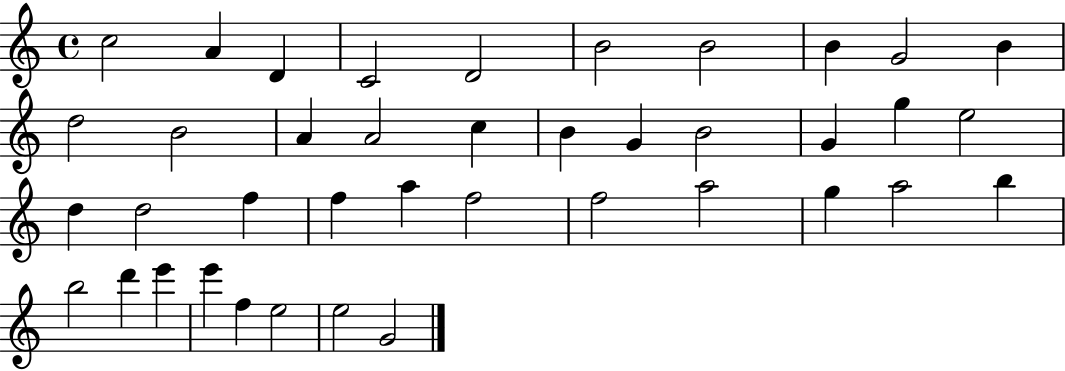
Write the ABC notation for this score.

X:1
T:
M:C
L:1/8
K:C
c4 A2 D2 | C4 D4 | B4 B4 | B2 G4 B2 |
d4 B4 | A2 A4 c2 | B2 G2 B4 | G2 g2 e4 |
d2 d4 f2 | f2 a2 f4 | f4 a4 | g2 a4 b2 |
b4 d'2 e'2 | e'2 f2 e4 | e4 G4 |]